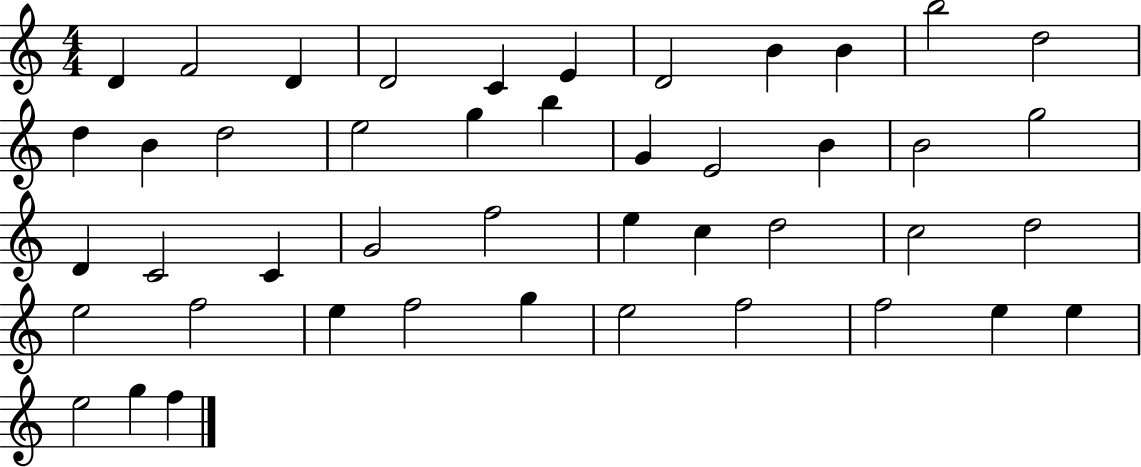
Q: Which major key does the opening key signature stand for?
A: C major